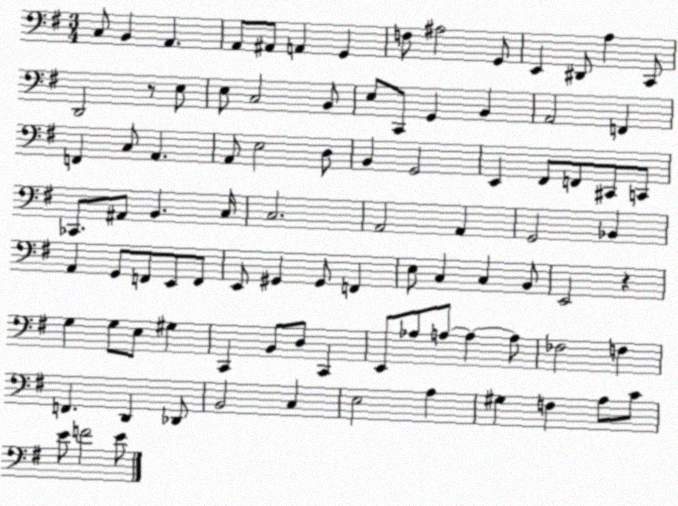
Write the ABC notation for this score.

X:1
T:
M:3/4
L:1/8
K:G clef=bass
C, B,,2 A,,3 | A,, ^A,, =A,,2 G,,2 | =F, ^A,4 G,, | E,,2 ^D,, A,2 C,, |
D,,4 z E, | E, C,4 B,, | E, C,, G,,2 B,,2 | A,,4 =F,,2 |
=F,,2 C, A,,3 | A,, E,4 D, | B,,2 G,,4 | E,,2 F,, =F,, ^C,, =C,, |
_C,,3/2 ^A,, B,,3 =C,/2 | C,6 | A,,4 A,,2 | G,,4 _B,,2 |
A,,2 G,, =F,, E,, =F,, | E,, ^G,,2 ^G,, =F,,2 | E, C,2 C,2 B,, | E,,4 z2 |
G,2 G, E, ^G,2 | C,,2 B,, D, C,,2 | E,, _A, =A,- =A,2- =A, | _F,4 =F,2 |
=F,,3 D,,2 _D,, | B,,4 C,2 | E,4 A,2 | ^G,2 =F,2 A, C |
E =F4 E |]